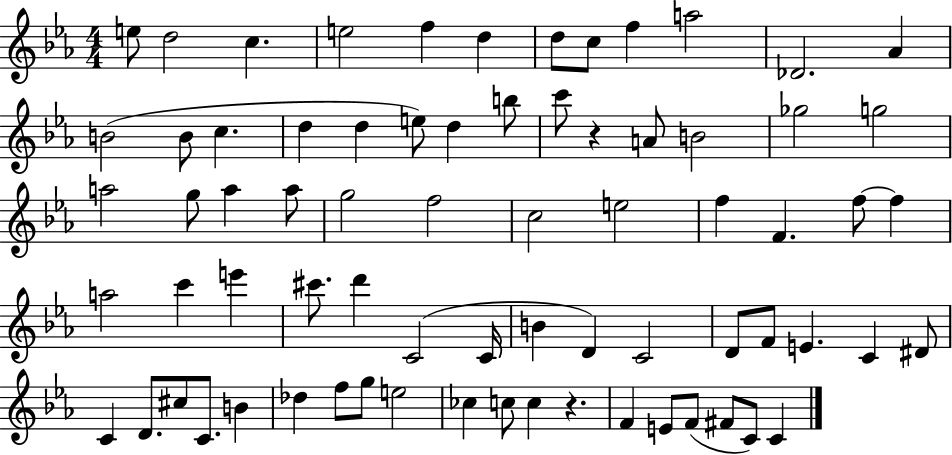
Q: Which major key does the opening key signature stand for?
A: Eb major